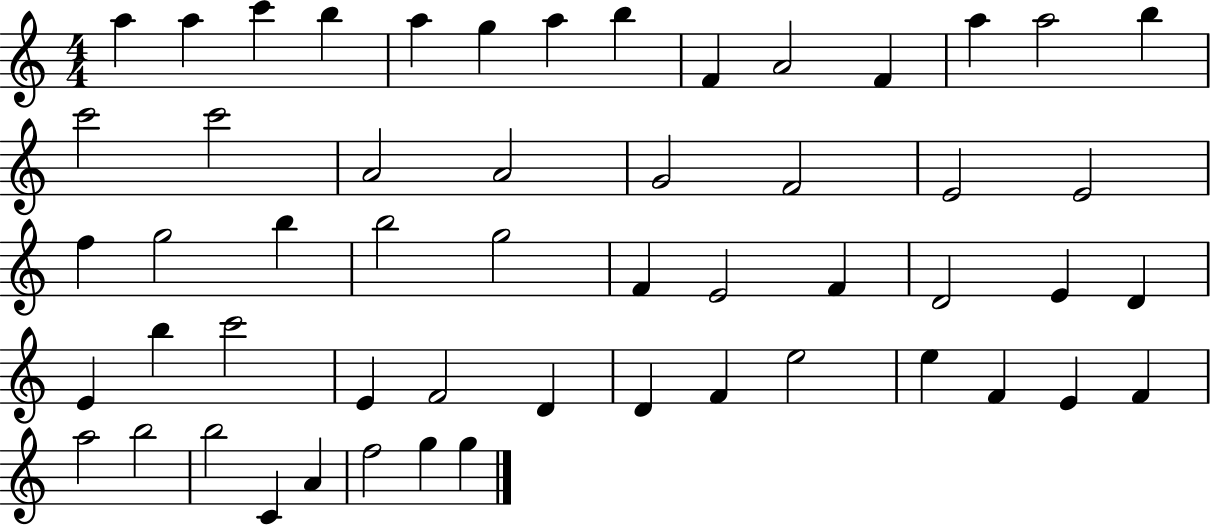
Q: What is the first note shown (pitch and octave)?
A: A5